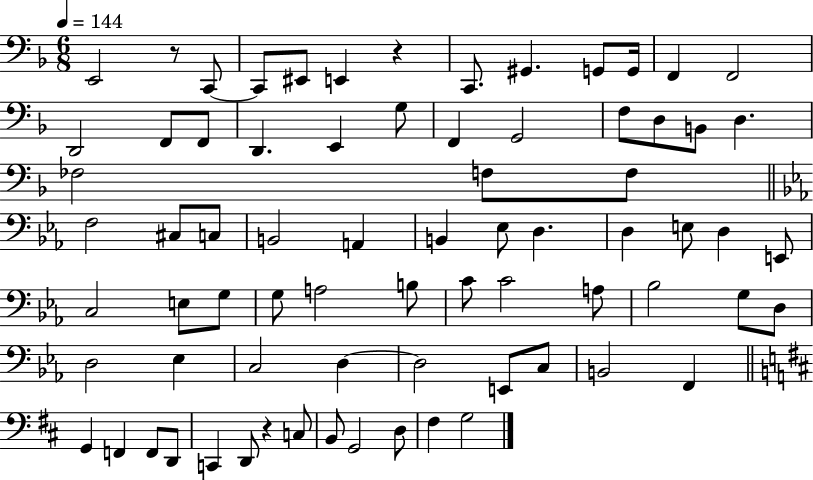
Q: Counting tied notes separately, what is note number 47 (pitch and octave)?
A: A3